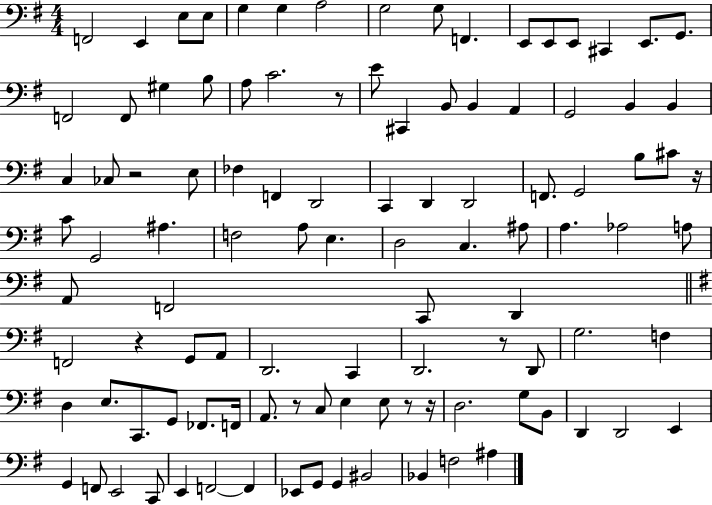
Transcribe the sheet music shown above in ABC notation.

X:1
T:
M:4/4
L:1/8
K:G clef=bass
=F,,4 E,,2 E, E, | G,2 G,2 A,4 | G,4 G, =F,,3 | E,, E,, E,, ^C,,2 E,,3/2 G,,3/2 |
=F,,4 =F,, ^G,2 B, | A, C6 z | E ^C,,2 B,, B,,2 A,,2 | G,,4 B,,2 B,,2 |
C,2 _C, z4 E, | _F,2 =F,,2 D,,4 | C,,2 D,,2 D,,4 | =F,,3/2 G,,4 B, ^C z/2 |
C G,,4 ^A,3 | =F,4 A, E,3 | D,4 C,3 ^A, | A,3 _A,4 =A, |
A,, =F,,4 C,, D,,2 ||
K:Em clef=bass
=F,,4 z2 G,, A,, | D,,6 C,,2 | D,,6 z D,, | G,6 =F,2 |
D,2 E,3/2 C,,3/2 G,, _F,,3/2 =F,,/2 | A,,3/2 z C, E,2 E, z z/2 | D,6 G, B,, | D,,2 D,,4 E,,2 |
G,,2 =F,, E,,4 C,, | E,,2 =F,,4- =F,,2 | _E,, G,, G,,2 ^B,,4 | _B,,2 =F,4 ^A,2 |]